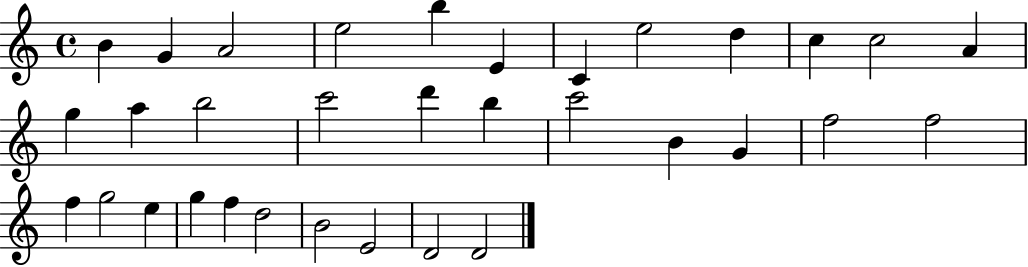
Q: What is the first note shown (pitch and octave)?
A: B4